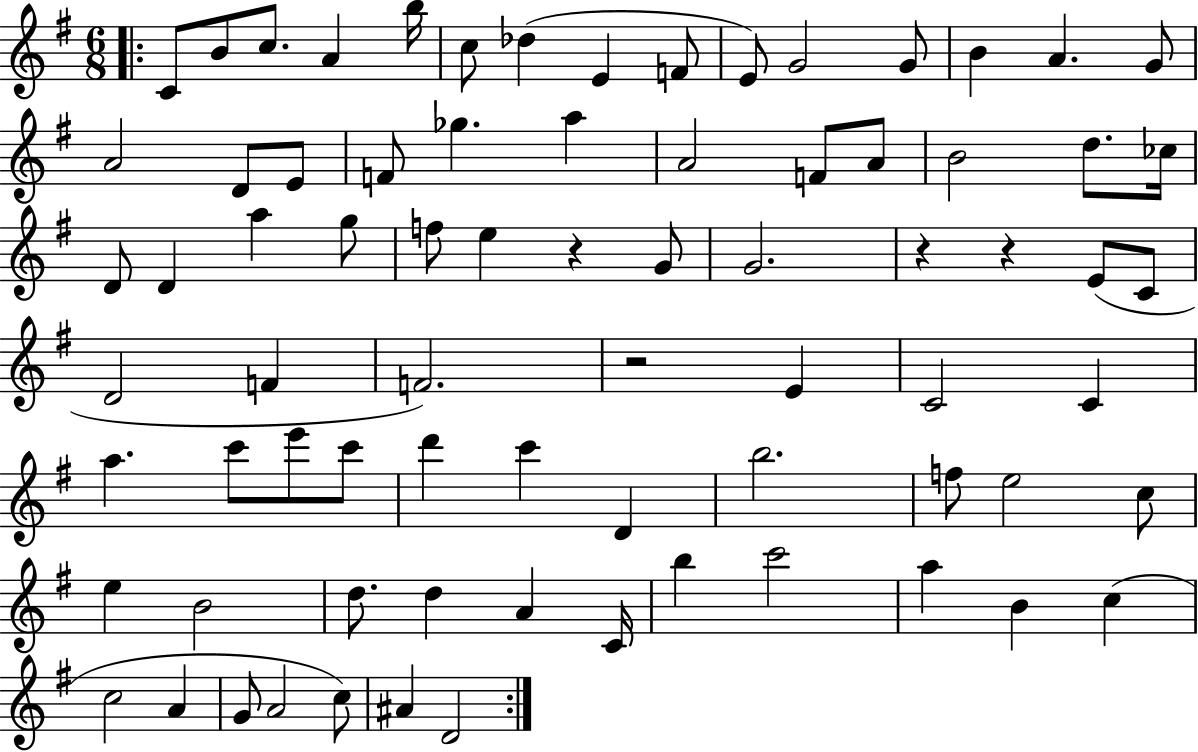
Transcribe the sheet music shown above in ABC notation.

X:1
T:
M:6/8
L:1/8
K:G
|: C B c3/2 A2 b/2 | c (_d2 E2 =F | E) G4 G | B2 A3 G |
A4 D E | =F _g3 a2 | A4 =F A | B4 d3/2 _c/2 |
D D2 a2 g | =f e2 z2 G | G6 | z2 z2 (E C |
D4 =F2 | =F6) | z4 E2 | C4 C2 |
a3 c' e' c' | d'2 c'2 D2 | b6 | =f e4 c |
e2 B4 | d3/2 d2 A2 C/2 | b2 c'4 | a2 B2 (c2 |
c4 A2 | G A4 c) | ^A2 D4 :|